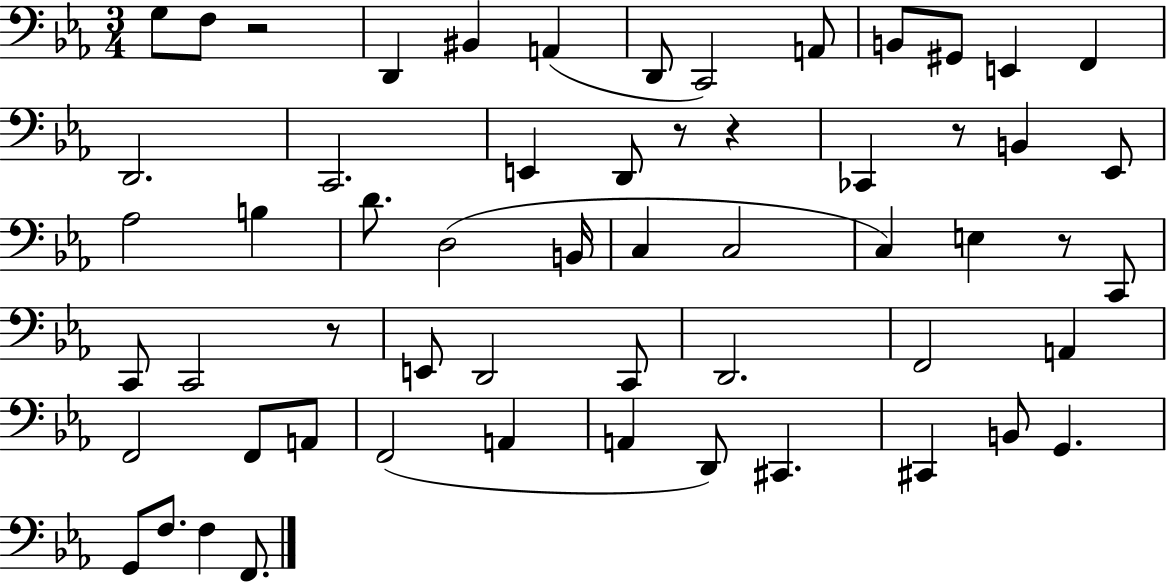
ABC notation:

X:1
T:
M:3/4
L:1/8
K:Eb clef=bass
G, F, z4 | D,,2 ^B,,2 (=A,,2 | D,, C,,4) =A,, | =B,, ^G,, =E,,2 F,,2 |
D,,6 | C,,6 | =E,,2 D,, z z2 | _C,,2 z =B,,2 E,, |
A,4 =B,2 | D3/2 (D,4 =B,,/2 | C,2 C,4 | C,2) =E,2 z C,, |
C,, C,,4 z | =E,, D,,4 C,, | D,,6 | F,,4 =A,,2 |
F,,4 F,, =A,, | (F,,4 =A,,2 | =A,,2 D,,) ^C,,3 | ^C,,2 =B,, G,,3 |
G,, F,3/2 F,2 F,,3/2 |]